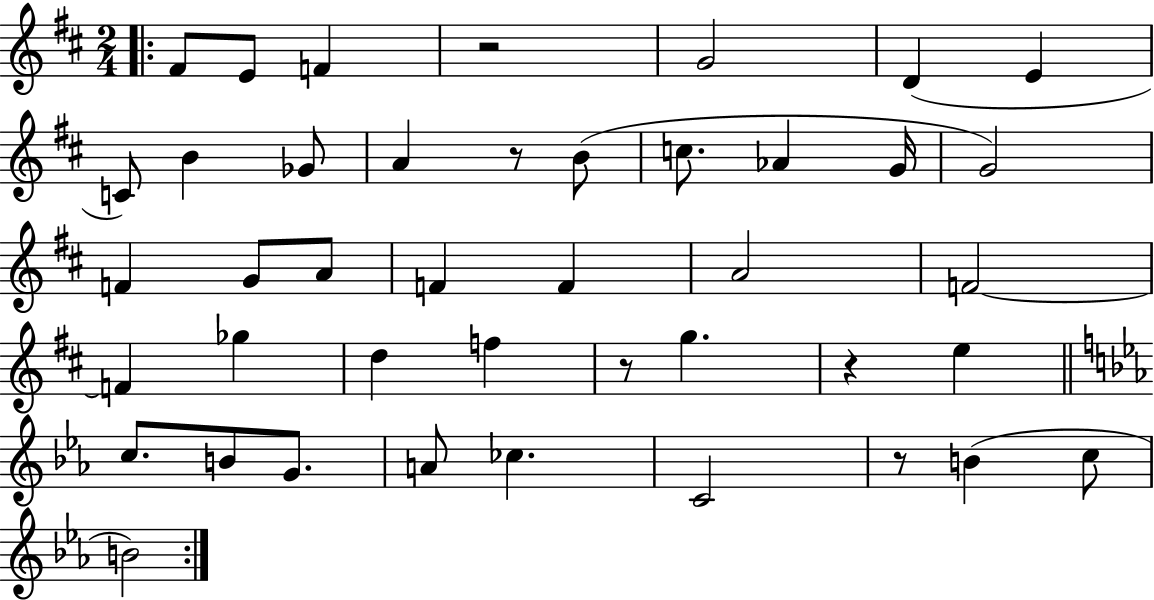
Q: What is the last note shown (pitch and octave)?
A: B4